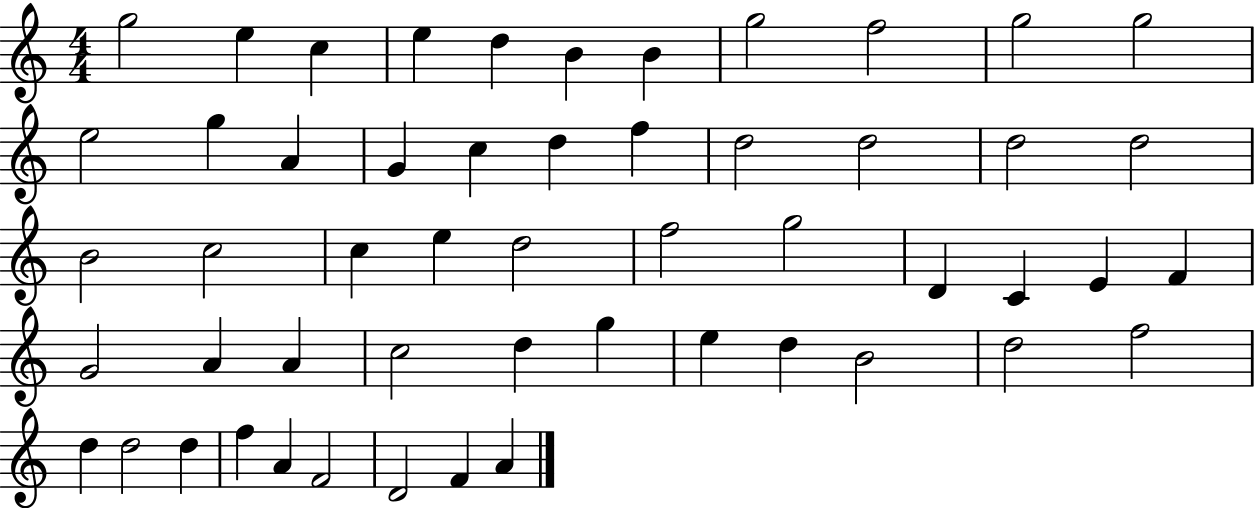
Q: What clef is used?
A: treble